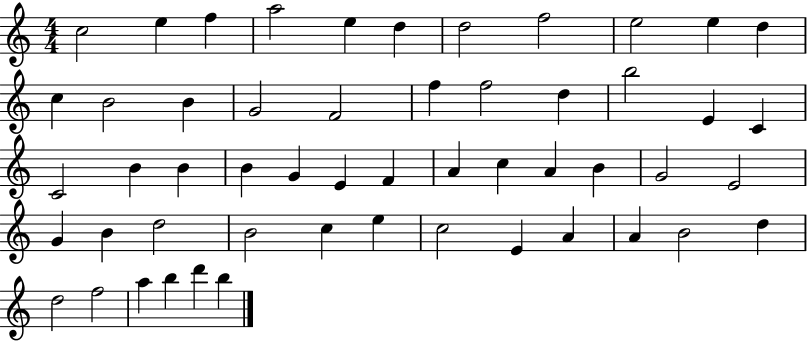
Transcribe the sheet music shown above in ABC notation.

X:1
T:
M:4/4
L:1/8
K:C
c4 e2 f2 | a4 e2 d2 | d4 f4 | e4 e2 d2 |
c2 B4 B2 | G4 F4 | f2 f4 d2 | b4 E2 C2 |
C4 B2 B2 | B2 G2 E2 F2 | A2 c2 A2 B2 | G4 E4 |
G2 B2 d4 | B4 c2 e2 | c4 E2 A2 | A2 B4 d2 |
d4 f4 | a2 b2 d'2 b2 |]